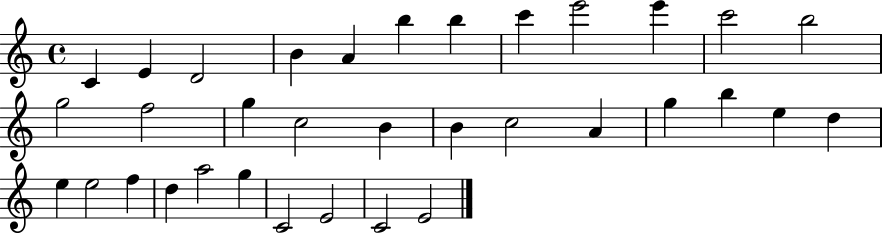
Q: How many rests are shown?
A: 0